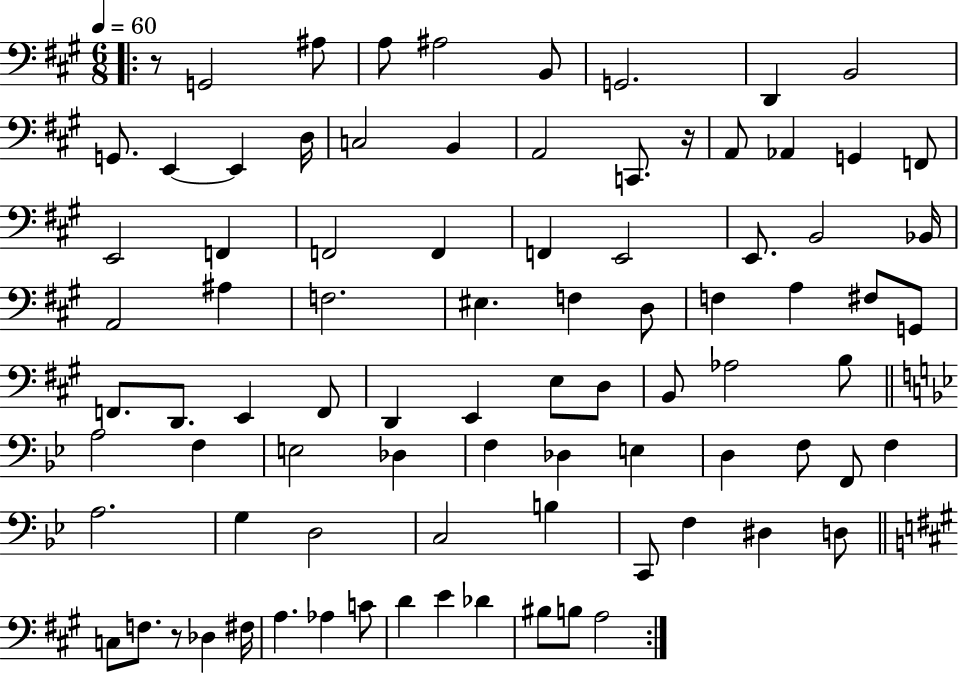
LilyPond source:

{
  \clef bass
  \numericTimeSignature
  \time 6/8
  \key a \major
  \tempo 4 = 60
  \repeat volta 2 { \bar ".|:" r8 g,2 ais8 | a8 ais2 b,8 | g,2. | d,4 b,2 | \break g,8. e,4~ e,4 d16 | c2 b,4 | a,2 c,8. r16 | a,8 aes,4 g,4 f,8 | \break e,2 f,4 | f,2 f,4 | f,4 e,2 | e,8. b,2 bes,16 | \break a,2 ais4 | f2. | eis4. f4 d8 | f4 a4 fis8 g,8 | \break f,8. d,8. e,4 f,8 | d,4 e,4 e8 d8 | b,8 aes2 b8 | \bar "||" \break \key bes \major a2 f4 | e2 des4 | f4 des4 e4 | d4 f8 f,8 f4 | \break a2. | g4 d2 | c2 b4 | c,8 f4 dis4 d8 | \break \bar "||" \break \key a \major c8 f8. r8 des4 fis16 | a4. aes4 c'8 | d'4 e'4 des'4 | bis8 b8 a2 | \break }
}